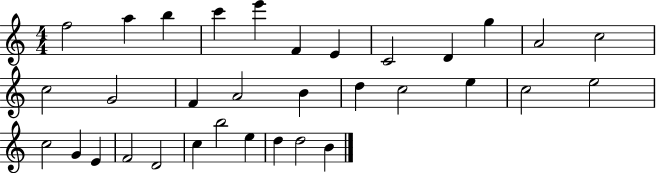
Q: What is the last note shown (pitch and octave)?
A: B4